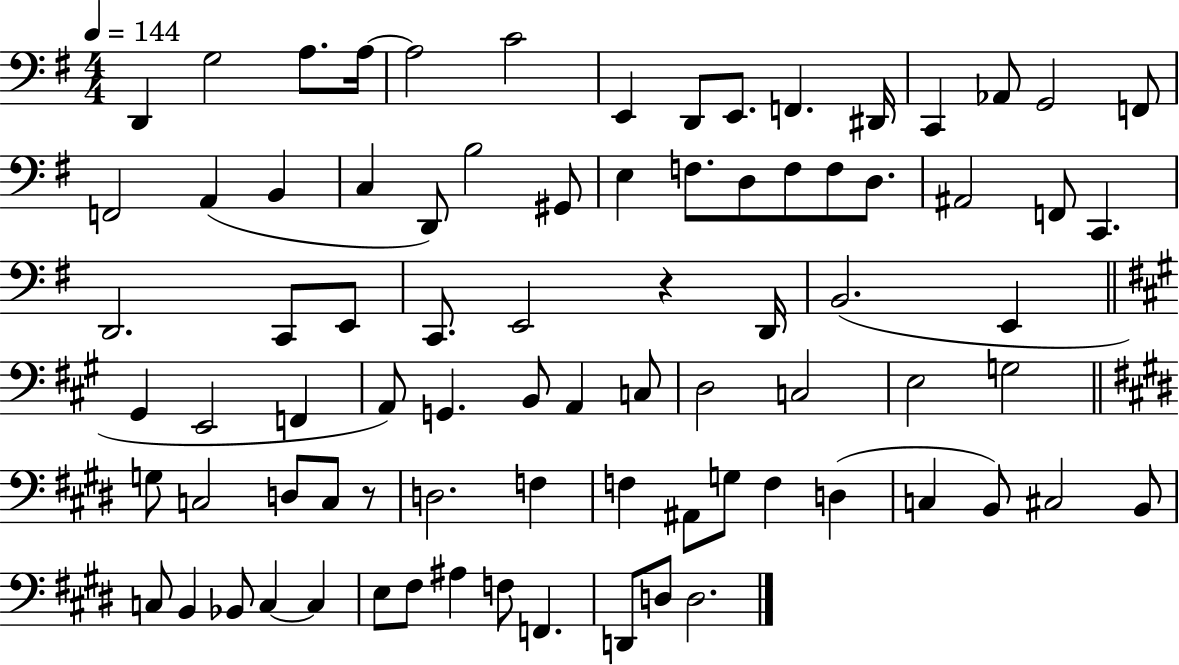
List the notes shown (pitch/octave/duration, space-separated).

D2/q G3/h A3/e. A3/s A3/h C4/h E2/q D2/e E2/e. F2/q. D#2/s C2/q Ab2/e G2/h F2/e F2/h A2/q B2/q C3/q D2/e B3/h G#2/e E3/q F3/e. D3/e F3/e F3/e D3/e. A#2/h F2/e C2/q. D2/h. C2/e E2/e C2/e. E2/h R/q D2/s B2/h. E2/q G#2/q E2/h F2/q A2/e G2/q. B2/e A2/q C3/e D3/h C3/h E3/h G3/h G3/e C3/h D3/e C3/e R/e D3/h. F3/q F3/q A#2/e G3/e F3/q D3/q C3/q B2/e C#3/h B2/e C3/e B2/q Bb2/e C3/q C3/q E3/e F#3/e A#3/q F3/e F2/q. D2/e D3/e D3/h.